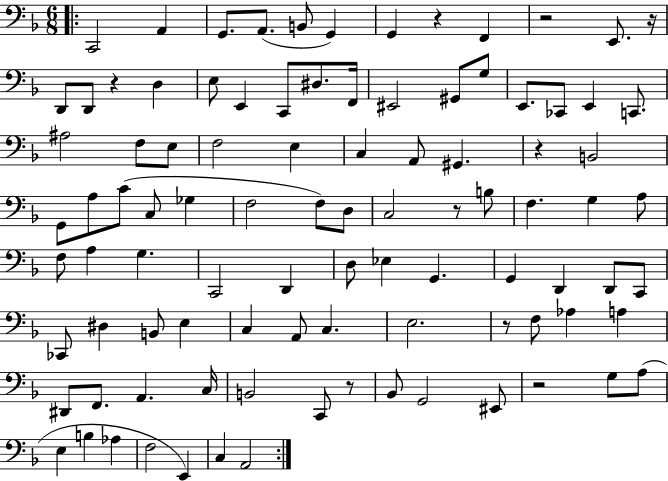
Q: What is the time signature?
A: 6/8